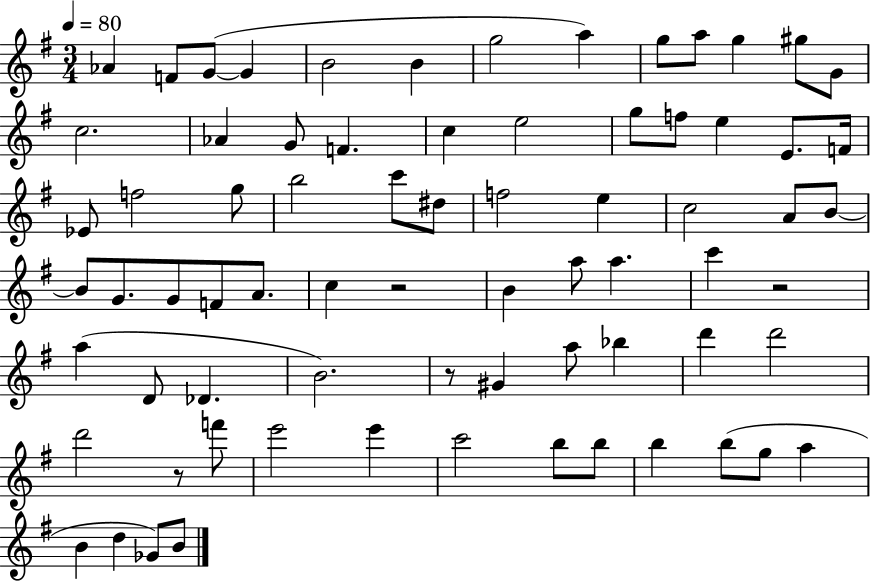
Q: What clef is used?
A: treble